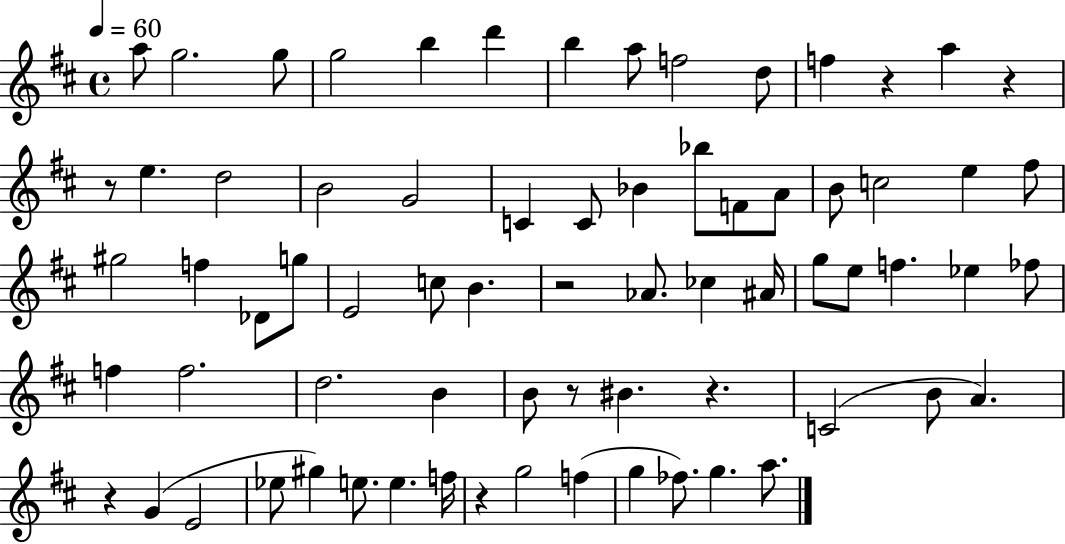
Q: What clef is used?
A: treble